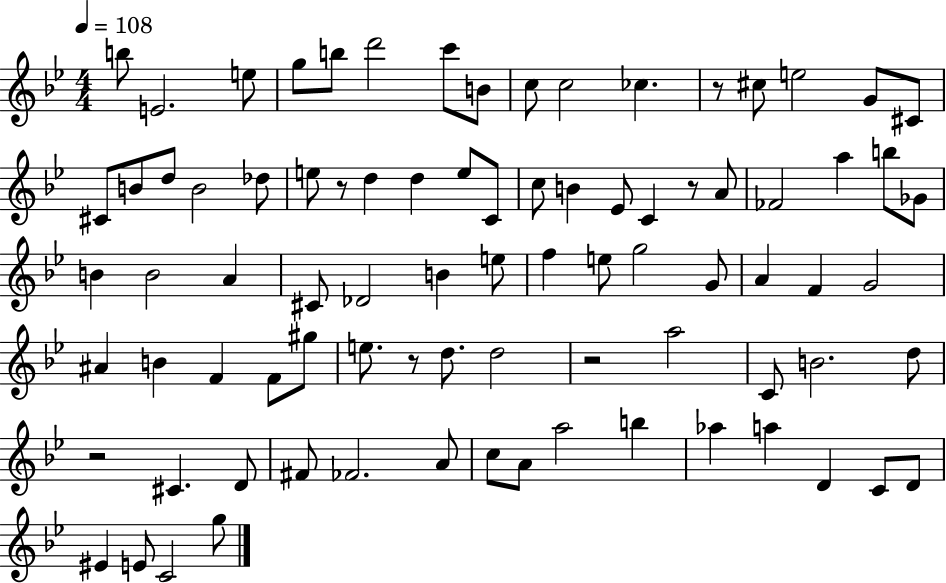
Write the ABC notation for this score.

X:1
T:
M:4/4
L:1/8
Q:1/4=108
K:Bb
=b =E6 =e | g =b d'4 c' =B | c c4 _c3 | z ^c =e4 G ^C |
^C =B d =B4 _d | =e z d2 d2 =e C | c =B2 E C2 z A | _F4 a2 =b _G |
=B2 =B4 A2 | ^C _D4 =B2 =e | f2 =e g4 G | A2 F2 G4 |
^A2 =B2 F2 F ^g | =e3/2 z d3/2 d4 | z4 a4 | C =B6 d |
z4 ^C3 D | ^F _F6 A | c A a4 =b2 | _a2 =a2 D2 C D |
^E2 =E C4 g |]